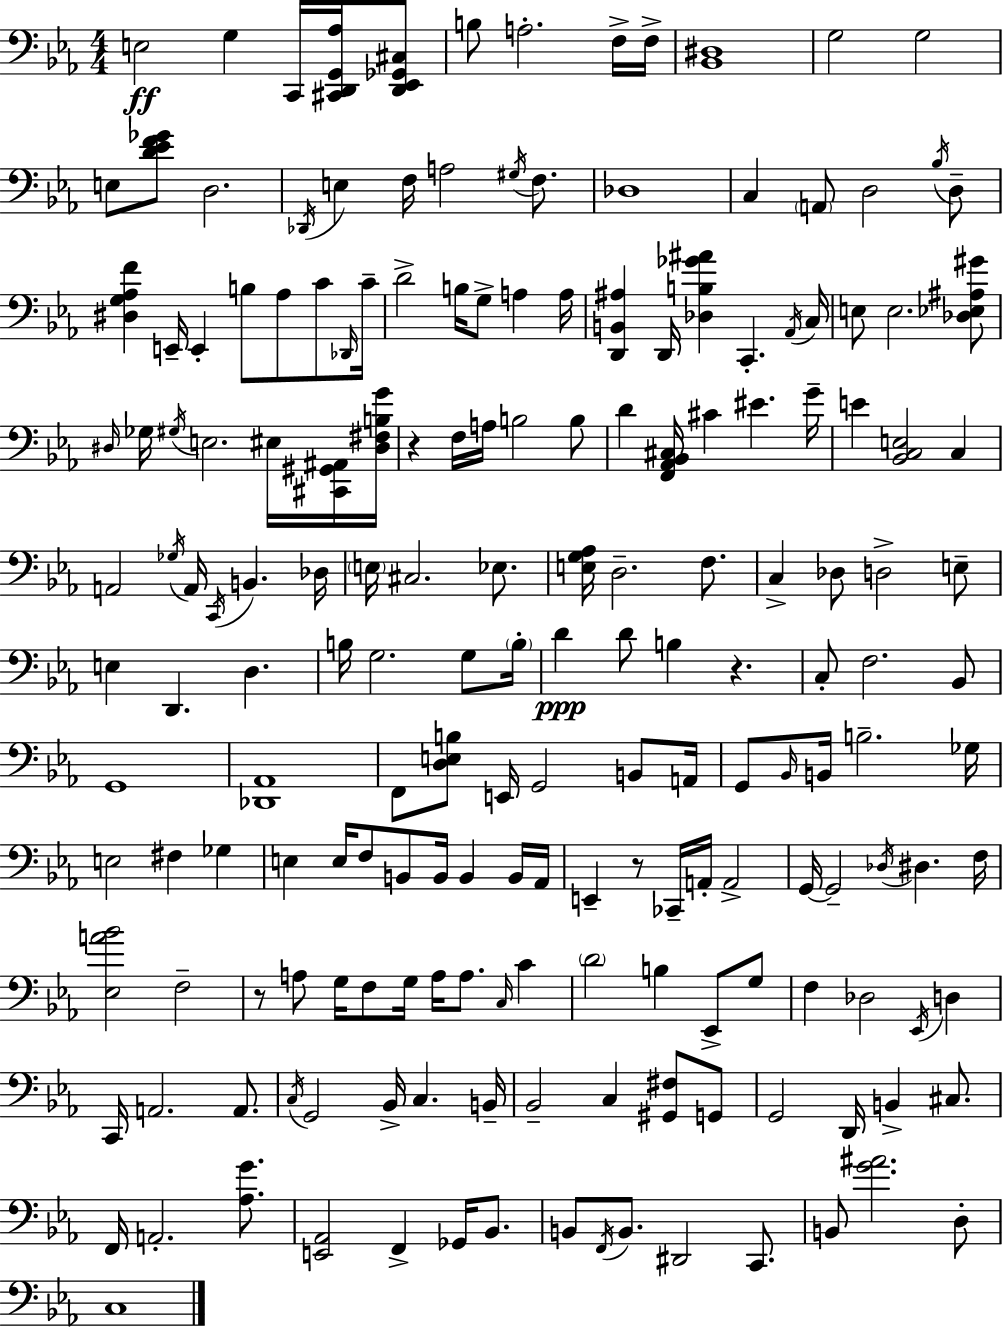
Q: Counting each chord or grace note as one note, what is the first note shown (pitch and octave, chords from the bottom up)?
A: E3